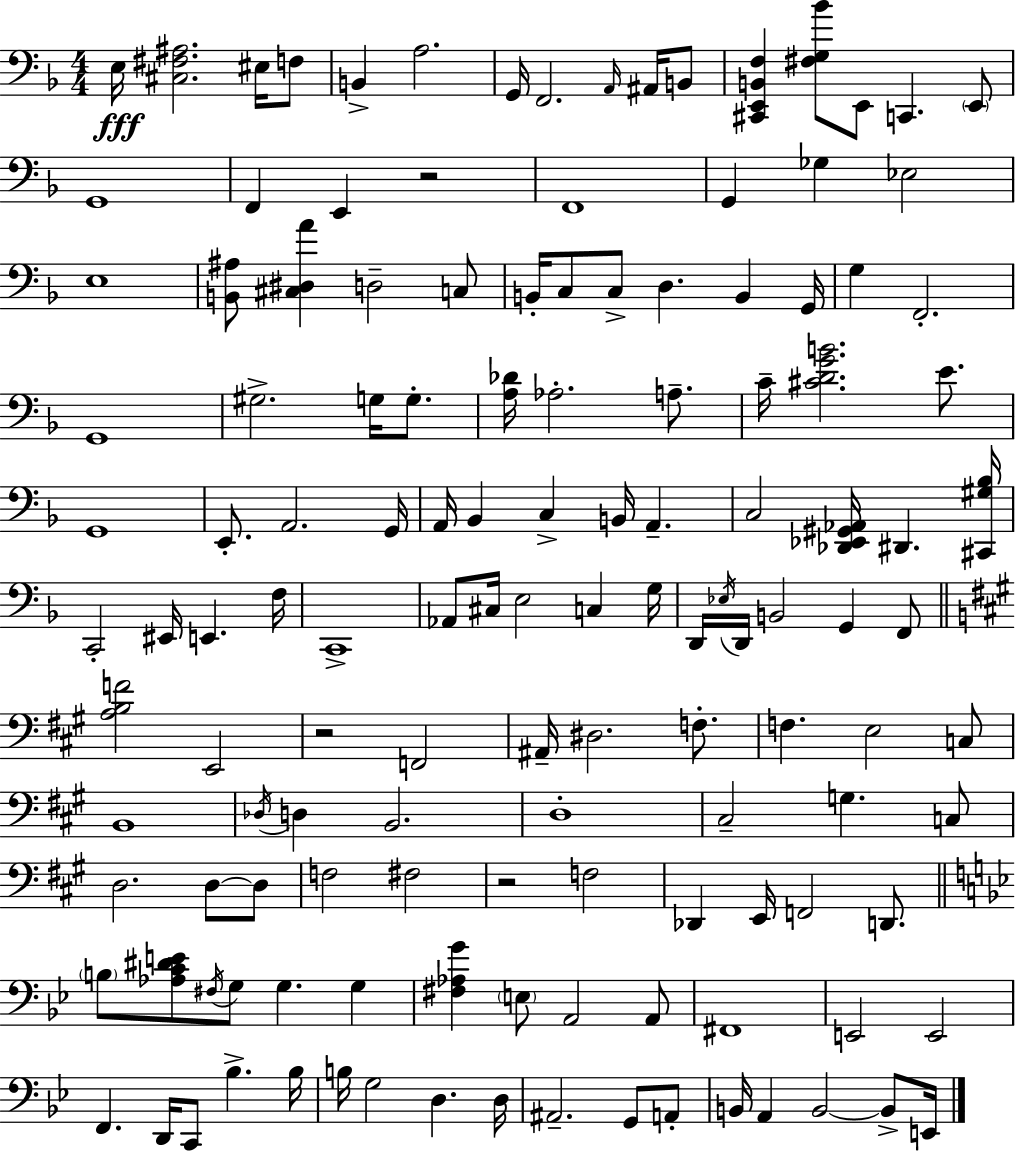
X:1
T:
M:4/4
L:1/8
K:Dm clef=bass
!fff!E,/2 [^C,^F,^A,]6 ^E,/2 =F, | !accent!=B,,2 A,6 | G,,/2 F,,6 {A,,/2} ^A,,/2 =B,, | [^C,,E,,=B,,F,]2 [^F,G,_B] E,, =C,,3 E,, |
G,,8 | F,,2 E,,2 z4 | F,,8 | G,,2 _G,2 _E,4 |
E,8 | [=B,,^A,] [^C,^D,=A]2 !tenuto!=D,4 =C, | .=B,,/2 C, !accent!C, D,3 =B,,2 G,,/2 | G,2 .F,,6 |
G,,8 | !accent!^G,6 =G,/2 .=G,3/2 | [A,_D]/2 ._A,6 !tenuto!=A,3/2 | !tenuto!C/2 [^CDG=B]6 E3/2 |
G,,8 | .E,,3/2 A,,6 G,,/2 | A,,/2 B,,2 !accent!C,2 =B,,/2 !tenuto!A,,3 | C,4 [_D,,_E,,^G,,_A,,]/2 ^D,,3 [^C,,^G,B,]/2 |
.C,,4 ^E,,/2 =E,,3 F,/2 | !accent!C,,8 | _A,, ^C,/2 E,4 =C,2 G,/2 | D,,/2 {/_E,/2} D,,/2 =B,,4 G,,2 F,, ||
K:A clef=bass
[A,B,=F]4 E,,4 | z4 =F,,4 | !tenuto!^A,,/2 ^D,6 .=F,3/2 | =F,3 E,4 =C, |
B,,8 | {/_D,/2} =D,2 B,,6 | .D,8 | !tenuto!C,4 =G,3 =C, |
D,6 D,- D, | =F,4 ^F,4 | z4 =F,4 | _D,,2 E,,/2 =F,,4 =D,,3/2 ||
K:Gm clef=bass
=B, [_A,C^D=E] {/^F,/2} G, G,3 G,2 | [^F,_A,G]2 =E, =A,,4 =A,, | ^F,,8 | =E,,4 =E,,4 |
F,,3 D,,/2 C,, !accent!B,3 B,/2 | =B,/2 G,4 D,3 D,/2 | !tenuto!^A,,6 G,, .=A,, | =B,,/2 A,,2 =B,,4- !accent!=B,, =E,,/2 |]